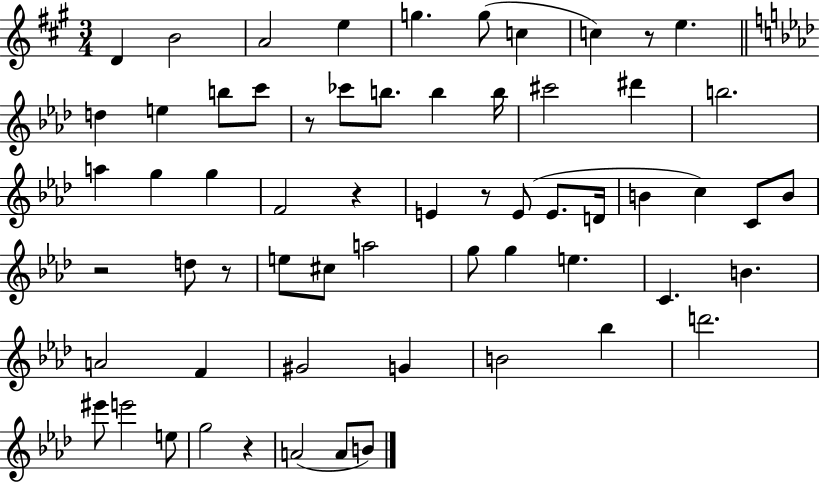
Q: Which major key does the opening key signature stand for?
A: A major